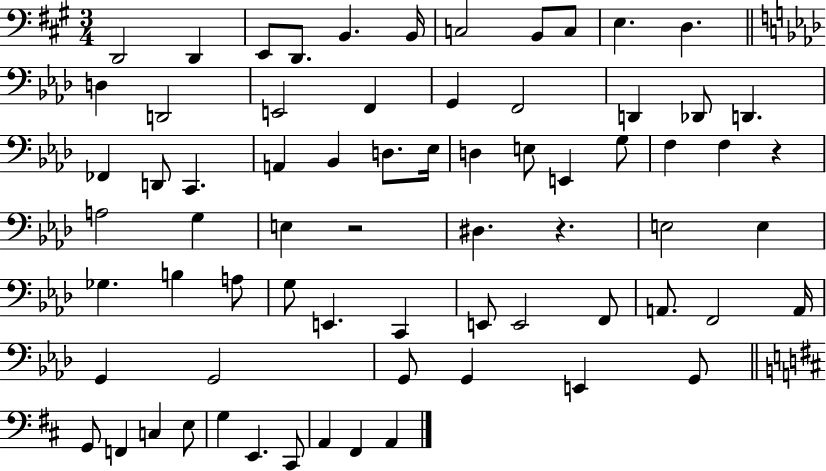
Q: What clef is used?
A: bass